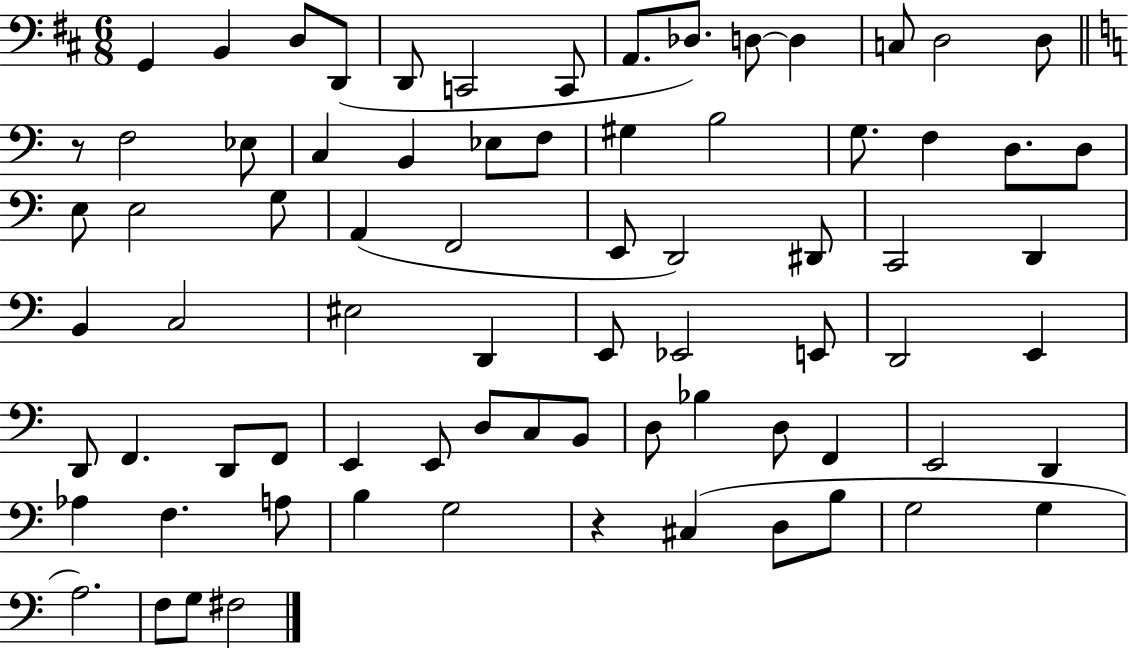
{
  \clef bass
  \numericTimeSignature
  \time 6/8
  \key d \major
  g,4 b,4 d8 d,8( | d,8 c,2 c,8 | a,8. des8.) d8~ d4 | c8 d2 d8 | \break \bar "||" \break \key c \major r8 f2 ees8 | c4 b,4 ees8 f8 | gis4 b2 | g8. f4 d8. d8 | \break e8 e2 g8 | a,4( f,2 | e,8 d,2) dis,8 | c,2 d,4 | \break b,4 c2 | eis2 d,4 | e,8 ees,2 e,8 | d,2 e,4 | \break d,8 f,4. d,8 f,8 | e,4 e,8 d8 c8 b,8 | d8 bes4 d8 f,4 | e,2 d,4 | \break aes4 f4. a8 | b4 g2 | r4 cis4( d8 b8 | g2 g4 | \break a2.) | f8 g8 fis2 | \bar "|."
}